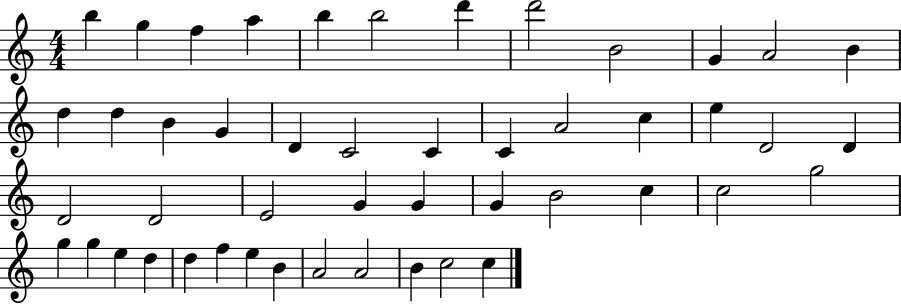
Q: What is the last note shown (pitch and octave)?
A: C5